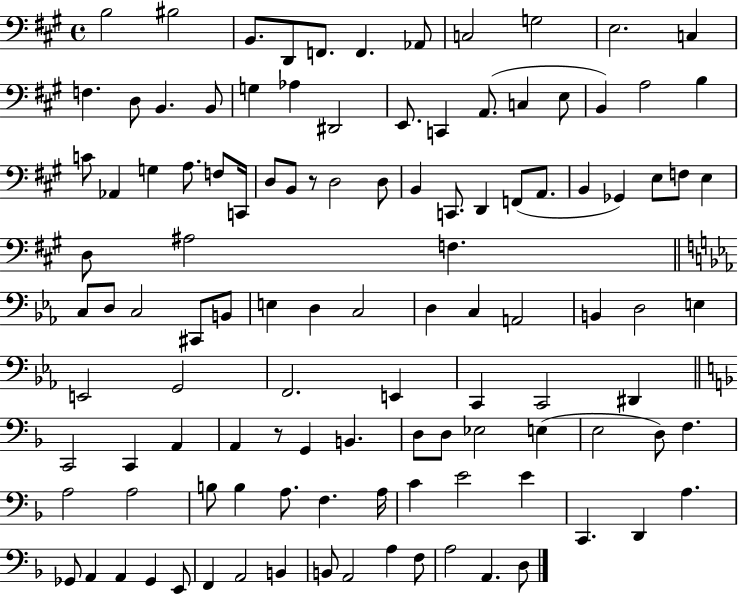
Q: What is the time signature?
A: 4/4